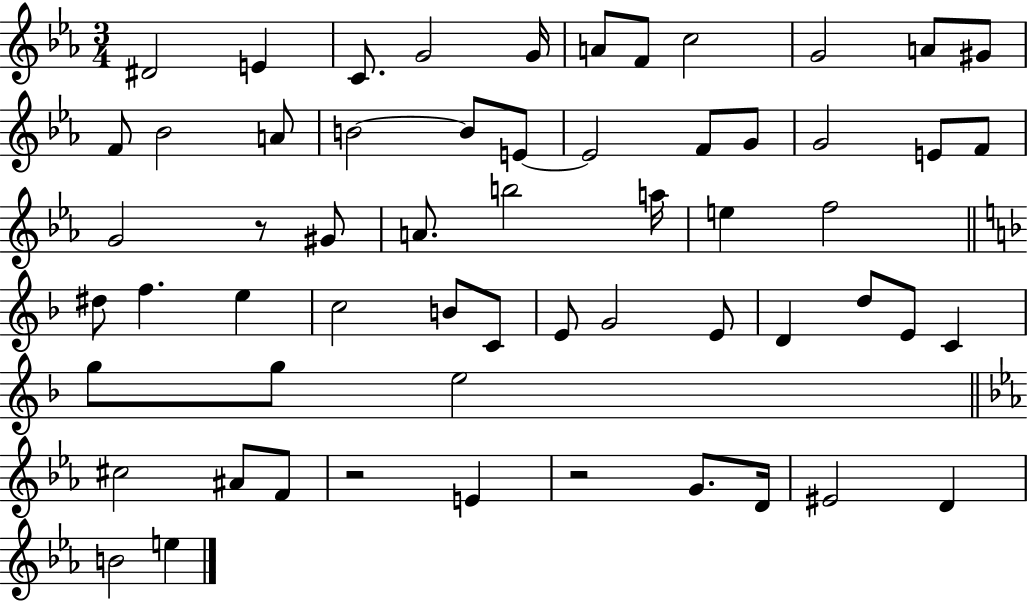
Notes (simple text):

D#4/h E4/q C4/e. G4/h G4/s A4/e F4/e C5/h G4/h A4/e G#4/e F4/e Bb4/h A4/e B4/h B4/e E4/e E4/h F4/e G4/e G4/h E4/e F4/e G4/h R/e G#4/e A4/e. B5/h A5/s E5/q F5/h D#5/e F5/q. E5/q C5/h B4/e C4/e E4/e G4/h E4/e D4/q D5/e E4/e C4/q G5/e G5/e E5/h C#5/h A#4/e F4/e R/h E4/q R/h G4/e. D4/s E#4/h D4/q B4/h E5/q